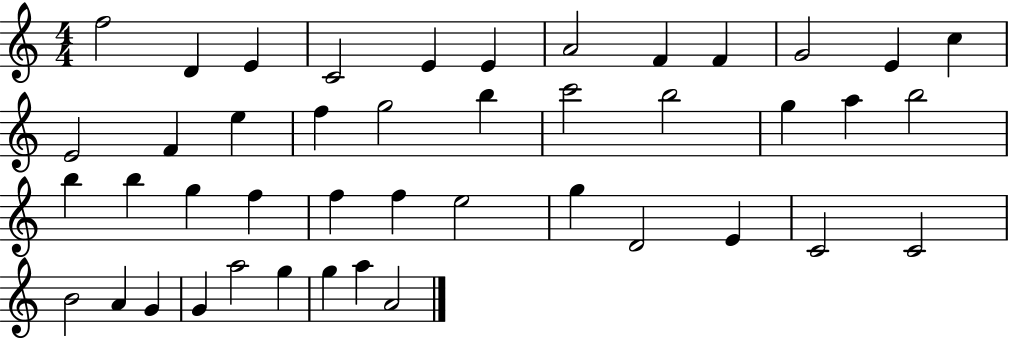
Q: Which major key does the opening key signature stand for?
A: C major